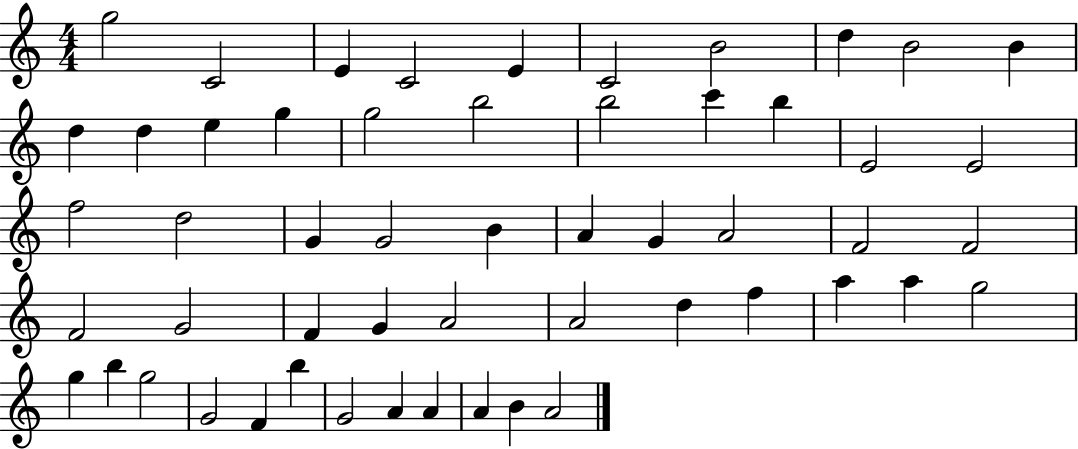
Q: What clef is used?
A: treble